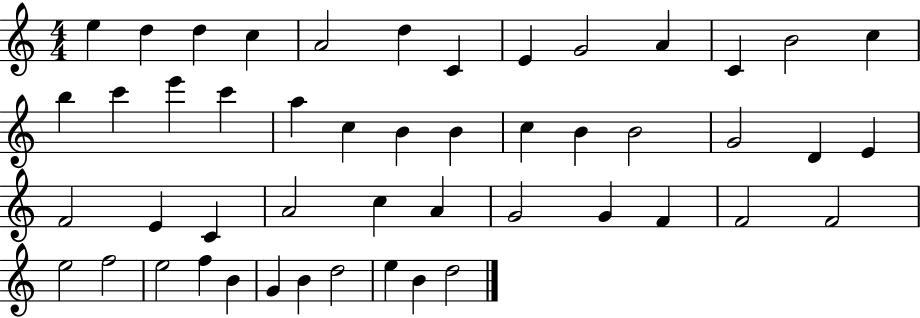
E5/q D5/q D5/q C5/q A4/h D5/q C4/q E4/q G4/h A4/q C4/q B4/h C5/q B5/q C6/q E6/q C6/q A5/q C5/q B4/q B4/q C5/q B4/q B4/h G4/h D4/q E4/q F4/h E4/q C4/q A4/h C5/q A4/q G4/h G4/q F4/q F4/h F4/h E5/h F5/h E5/h F5/q B4/q G4/q B4/q D5/h E5/q B4/q D5/h